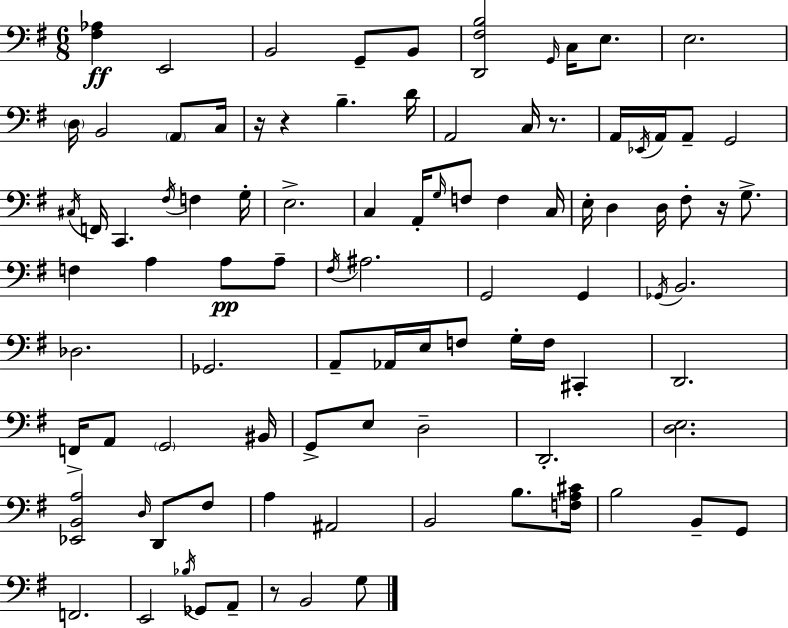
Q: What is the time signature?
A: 6/8